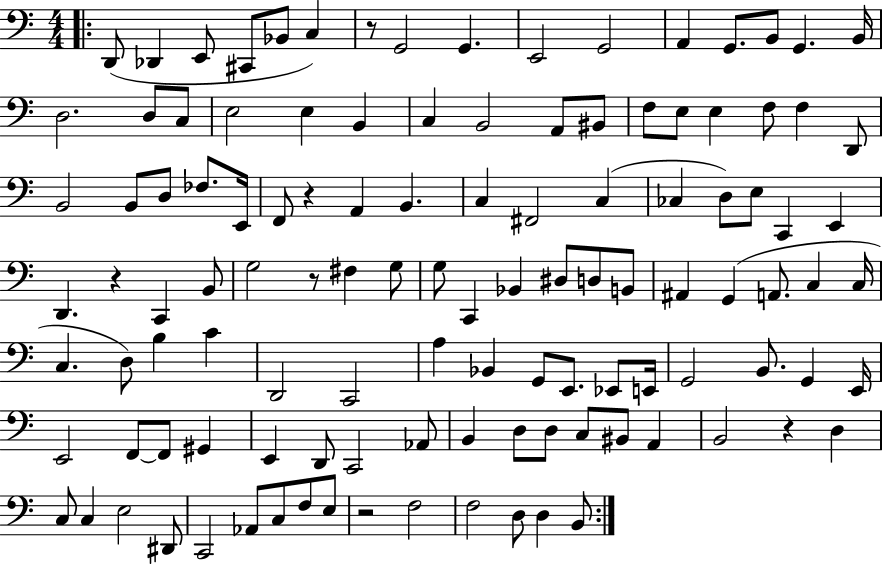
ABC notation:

X:1
T:
M:4/4
L:1/8
K:C clef=bass
|: (D,, _D,,2 E,, ^C,, _B,, =C,2) | z G,,4 G,,3 | E,,4 G,,4 | A,,2 G,,3/2 B,, G,,3 B,,/2 |
D,6 D, C, | E,4 E,2 B,,2 | C,2 B,,4 A,, ^B,, | F, E, E,2 F, F,2 D,, |
B,,4 B,, D, _F,3/2 E,,/2 | F,, z2 A,,2 B,,3 | C,2 ^F,,4 (C,2 | _C,2 D,) E, =C,,2 E,,2 |
D,,3 z2 C,,2 B,, | G,4 z ^F,2 G, | G, C,,2 _B,,2 ^D, =D, =B,, | ^A,,2 (G,,2 =A,,3/2 C,2 C,/2 |
C,3 D,) B,2 C2 | D,,4 C,,4 | A,2 _B,,2 G,, E,,3/2 _E,, =E,,/2 | G,,4 B,,3/2 G,,2 E,,/2 |
E,,4 F,,- F,, ^G,,2 | E,,2 D,, C,,4 _A,, | B,,2 D, D, C, ^B,, A,,2 | B,,4 z2 D,2 |
C, C,2 E,4 ^D,, | C,,4 _A,, C, F, E, | z4 F,4 | F,4 D, D,2 B,, :|